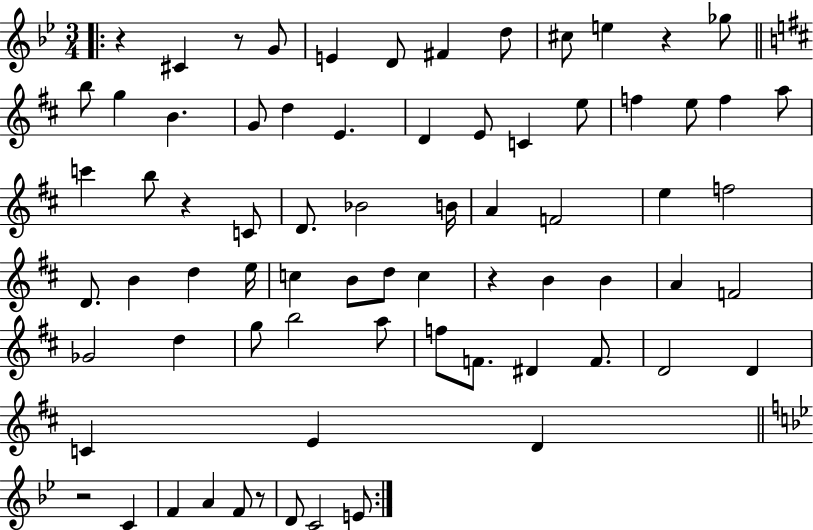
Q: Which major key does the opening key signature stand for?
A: Bb major